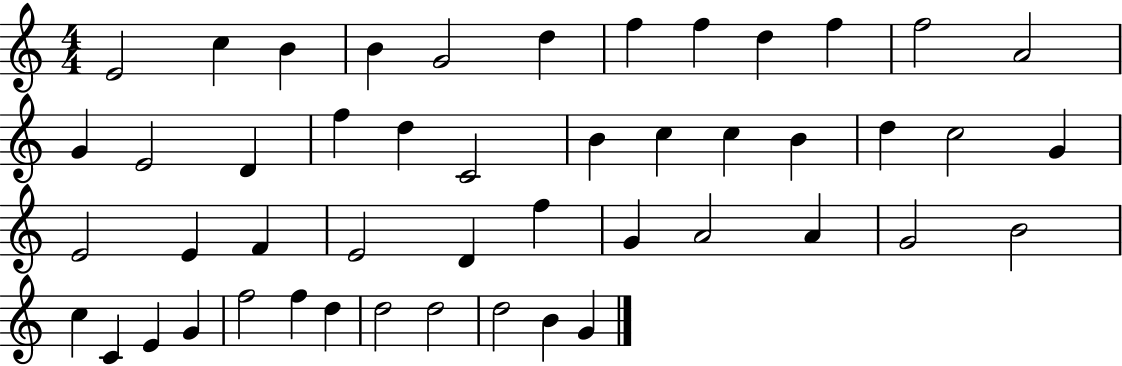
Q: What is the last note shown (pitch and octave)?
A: G4